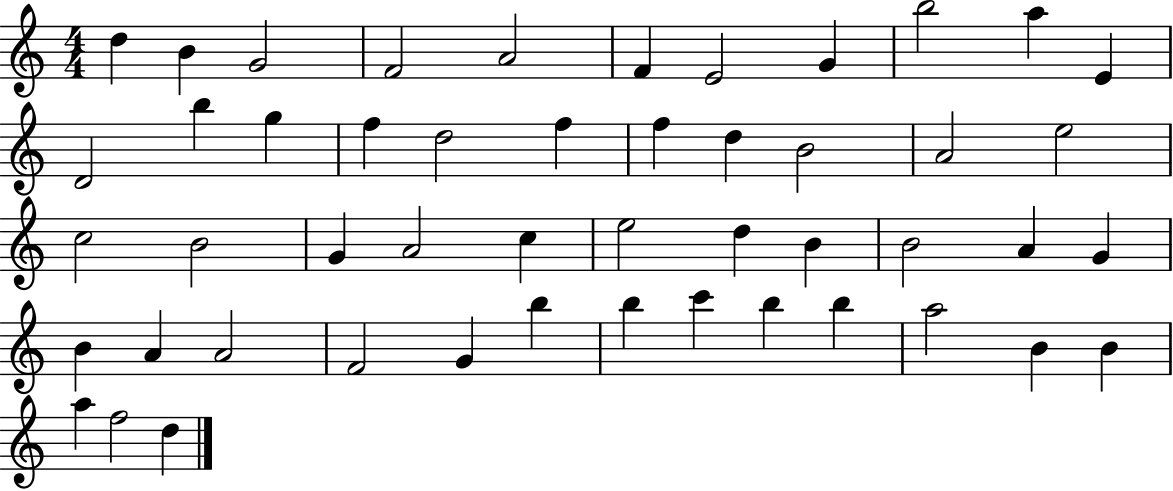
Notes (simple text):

D5/q B4/q G4/h F4/h A4/h F4/q E4/h G4/q B5/h A5/q E4/q D4/h B5/q G5/q F5/q D5/h F5/q F5/q D5/q B4/h A4/h E5/h C5/h B4/h G4/q A4/h C5/q E5/h D5/q B4/q B4/h A4/q G4/q B4/q A4/q A4/h F4/h G4/q B5/q B5/q C6/q B5/q B5/q A5/h B4/q B4/q A5/q F5/h D5/q